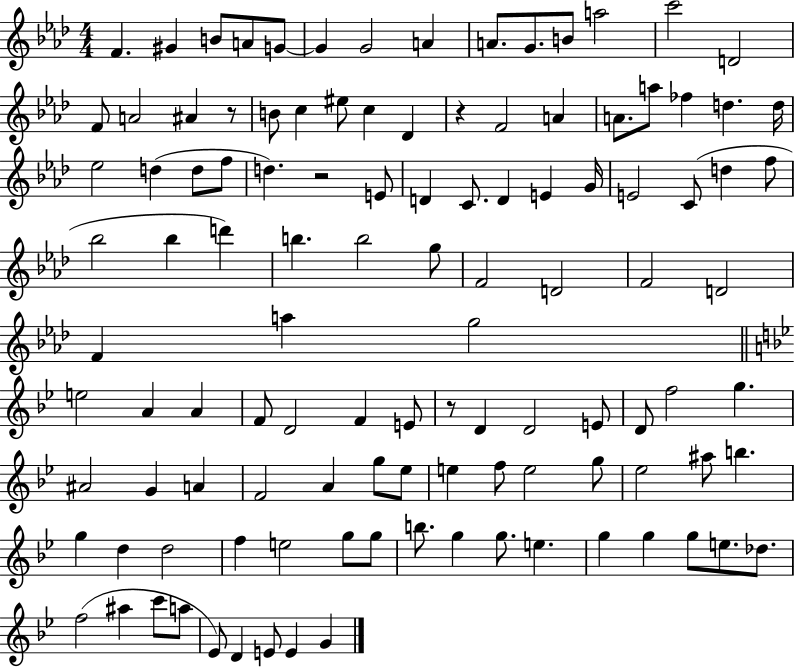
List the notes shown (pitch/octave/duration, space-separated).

F4/q. G#4/q B4/e A4/e G4/e G4/q G4/h A4/q A4/e. G4/e. B4/e A5/h C6/h D4/h F4/e A4/h A#4/q R/e B4/e C5/q E#5/e C5/q Db4/q R/q F4/h A4/q A4/e. A5/e Fb5/q D5/q. D5/s Eb5/h D5/q D5/e F5/e D5/q. R/h E4/e D4/q C4/e. D4/q E4/q G4/s E4/h C4/e D5/q F5/e Bb5/h Bb5/q D6/q B5/q. B5/h G5/e F4/h D4/h F4/h D4/h F4/q A5/q G5/h E5/h A4/q A4/q F4/e D4/h F4/q E4/e R/e D4/q D4/h E4/e D4/e F5/h G5/q. A#4/h G4/q A4/q F4/h A4/q G5/e Eb5/e E5/q F5/e E5/h G5/e Eb5/h A#5/e B5/q. G5/q D5/q D5/h F5/q E5/h G5/e G5/e B5/e. G5/q G5/e. E5/q. G5/q G5/q G5/e E5/e. Db5/e. F5/h A#5/q C6/e A5/e Eb4/e D4/q E4/e E4/q G4/q